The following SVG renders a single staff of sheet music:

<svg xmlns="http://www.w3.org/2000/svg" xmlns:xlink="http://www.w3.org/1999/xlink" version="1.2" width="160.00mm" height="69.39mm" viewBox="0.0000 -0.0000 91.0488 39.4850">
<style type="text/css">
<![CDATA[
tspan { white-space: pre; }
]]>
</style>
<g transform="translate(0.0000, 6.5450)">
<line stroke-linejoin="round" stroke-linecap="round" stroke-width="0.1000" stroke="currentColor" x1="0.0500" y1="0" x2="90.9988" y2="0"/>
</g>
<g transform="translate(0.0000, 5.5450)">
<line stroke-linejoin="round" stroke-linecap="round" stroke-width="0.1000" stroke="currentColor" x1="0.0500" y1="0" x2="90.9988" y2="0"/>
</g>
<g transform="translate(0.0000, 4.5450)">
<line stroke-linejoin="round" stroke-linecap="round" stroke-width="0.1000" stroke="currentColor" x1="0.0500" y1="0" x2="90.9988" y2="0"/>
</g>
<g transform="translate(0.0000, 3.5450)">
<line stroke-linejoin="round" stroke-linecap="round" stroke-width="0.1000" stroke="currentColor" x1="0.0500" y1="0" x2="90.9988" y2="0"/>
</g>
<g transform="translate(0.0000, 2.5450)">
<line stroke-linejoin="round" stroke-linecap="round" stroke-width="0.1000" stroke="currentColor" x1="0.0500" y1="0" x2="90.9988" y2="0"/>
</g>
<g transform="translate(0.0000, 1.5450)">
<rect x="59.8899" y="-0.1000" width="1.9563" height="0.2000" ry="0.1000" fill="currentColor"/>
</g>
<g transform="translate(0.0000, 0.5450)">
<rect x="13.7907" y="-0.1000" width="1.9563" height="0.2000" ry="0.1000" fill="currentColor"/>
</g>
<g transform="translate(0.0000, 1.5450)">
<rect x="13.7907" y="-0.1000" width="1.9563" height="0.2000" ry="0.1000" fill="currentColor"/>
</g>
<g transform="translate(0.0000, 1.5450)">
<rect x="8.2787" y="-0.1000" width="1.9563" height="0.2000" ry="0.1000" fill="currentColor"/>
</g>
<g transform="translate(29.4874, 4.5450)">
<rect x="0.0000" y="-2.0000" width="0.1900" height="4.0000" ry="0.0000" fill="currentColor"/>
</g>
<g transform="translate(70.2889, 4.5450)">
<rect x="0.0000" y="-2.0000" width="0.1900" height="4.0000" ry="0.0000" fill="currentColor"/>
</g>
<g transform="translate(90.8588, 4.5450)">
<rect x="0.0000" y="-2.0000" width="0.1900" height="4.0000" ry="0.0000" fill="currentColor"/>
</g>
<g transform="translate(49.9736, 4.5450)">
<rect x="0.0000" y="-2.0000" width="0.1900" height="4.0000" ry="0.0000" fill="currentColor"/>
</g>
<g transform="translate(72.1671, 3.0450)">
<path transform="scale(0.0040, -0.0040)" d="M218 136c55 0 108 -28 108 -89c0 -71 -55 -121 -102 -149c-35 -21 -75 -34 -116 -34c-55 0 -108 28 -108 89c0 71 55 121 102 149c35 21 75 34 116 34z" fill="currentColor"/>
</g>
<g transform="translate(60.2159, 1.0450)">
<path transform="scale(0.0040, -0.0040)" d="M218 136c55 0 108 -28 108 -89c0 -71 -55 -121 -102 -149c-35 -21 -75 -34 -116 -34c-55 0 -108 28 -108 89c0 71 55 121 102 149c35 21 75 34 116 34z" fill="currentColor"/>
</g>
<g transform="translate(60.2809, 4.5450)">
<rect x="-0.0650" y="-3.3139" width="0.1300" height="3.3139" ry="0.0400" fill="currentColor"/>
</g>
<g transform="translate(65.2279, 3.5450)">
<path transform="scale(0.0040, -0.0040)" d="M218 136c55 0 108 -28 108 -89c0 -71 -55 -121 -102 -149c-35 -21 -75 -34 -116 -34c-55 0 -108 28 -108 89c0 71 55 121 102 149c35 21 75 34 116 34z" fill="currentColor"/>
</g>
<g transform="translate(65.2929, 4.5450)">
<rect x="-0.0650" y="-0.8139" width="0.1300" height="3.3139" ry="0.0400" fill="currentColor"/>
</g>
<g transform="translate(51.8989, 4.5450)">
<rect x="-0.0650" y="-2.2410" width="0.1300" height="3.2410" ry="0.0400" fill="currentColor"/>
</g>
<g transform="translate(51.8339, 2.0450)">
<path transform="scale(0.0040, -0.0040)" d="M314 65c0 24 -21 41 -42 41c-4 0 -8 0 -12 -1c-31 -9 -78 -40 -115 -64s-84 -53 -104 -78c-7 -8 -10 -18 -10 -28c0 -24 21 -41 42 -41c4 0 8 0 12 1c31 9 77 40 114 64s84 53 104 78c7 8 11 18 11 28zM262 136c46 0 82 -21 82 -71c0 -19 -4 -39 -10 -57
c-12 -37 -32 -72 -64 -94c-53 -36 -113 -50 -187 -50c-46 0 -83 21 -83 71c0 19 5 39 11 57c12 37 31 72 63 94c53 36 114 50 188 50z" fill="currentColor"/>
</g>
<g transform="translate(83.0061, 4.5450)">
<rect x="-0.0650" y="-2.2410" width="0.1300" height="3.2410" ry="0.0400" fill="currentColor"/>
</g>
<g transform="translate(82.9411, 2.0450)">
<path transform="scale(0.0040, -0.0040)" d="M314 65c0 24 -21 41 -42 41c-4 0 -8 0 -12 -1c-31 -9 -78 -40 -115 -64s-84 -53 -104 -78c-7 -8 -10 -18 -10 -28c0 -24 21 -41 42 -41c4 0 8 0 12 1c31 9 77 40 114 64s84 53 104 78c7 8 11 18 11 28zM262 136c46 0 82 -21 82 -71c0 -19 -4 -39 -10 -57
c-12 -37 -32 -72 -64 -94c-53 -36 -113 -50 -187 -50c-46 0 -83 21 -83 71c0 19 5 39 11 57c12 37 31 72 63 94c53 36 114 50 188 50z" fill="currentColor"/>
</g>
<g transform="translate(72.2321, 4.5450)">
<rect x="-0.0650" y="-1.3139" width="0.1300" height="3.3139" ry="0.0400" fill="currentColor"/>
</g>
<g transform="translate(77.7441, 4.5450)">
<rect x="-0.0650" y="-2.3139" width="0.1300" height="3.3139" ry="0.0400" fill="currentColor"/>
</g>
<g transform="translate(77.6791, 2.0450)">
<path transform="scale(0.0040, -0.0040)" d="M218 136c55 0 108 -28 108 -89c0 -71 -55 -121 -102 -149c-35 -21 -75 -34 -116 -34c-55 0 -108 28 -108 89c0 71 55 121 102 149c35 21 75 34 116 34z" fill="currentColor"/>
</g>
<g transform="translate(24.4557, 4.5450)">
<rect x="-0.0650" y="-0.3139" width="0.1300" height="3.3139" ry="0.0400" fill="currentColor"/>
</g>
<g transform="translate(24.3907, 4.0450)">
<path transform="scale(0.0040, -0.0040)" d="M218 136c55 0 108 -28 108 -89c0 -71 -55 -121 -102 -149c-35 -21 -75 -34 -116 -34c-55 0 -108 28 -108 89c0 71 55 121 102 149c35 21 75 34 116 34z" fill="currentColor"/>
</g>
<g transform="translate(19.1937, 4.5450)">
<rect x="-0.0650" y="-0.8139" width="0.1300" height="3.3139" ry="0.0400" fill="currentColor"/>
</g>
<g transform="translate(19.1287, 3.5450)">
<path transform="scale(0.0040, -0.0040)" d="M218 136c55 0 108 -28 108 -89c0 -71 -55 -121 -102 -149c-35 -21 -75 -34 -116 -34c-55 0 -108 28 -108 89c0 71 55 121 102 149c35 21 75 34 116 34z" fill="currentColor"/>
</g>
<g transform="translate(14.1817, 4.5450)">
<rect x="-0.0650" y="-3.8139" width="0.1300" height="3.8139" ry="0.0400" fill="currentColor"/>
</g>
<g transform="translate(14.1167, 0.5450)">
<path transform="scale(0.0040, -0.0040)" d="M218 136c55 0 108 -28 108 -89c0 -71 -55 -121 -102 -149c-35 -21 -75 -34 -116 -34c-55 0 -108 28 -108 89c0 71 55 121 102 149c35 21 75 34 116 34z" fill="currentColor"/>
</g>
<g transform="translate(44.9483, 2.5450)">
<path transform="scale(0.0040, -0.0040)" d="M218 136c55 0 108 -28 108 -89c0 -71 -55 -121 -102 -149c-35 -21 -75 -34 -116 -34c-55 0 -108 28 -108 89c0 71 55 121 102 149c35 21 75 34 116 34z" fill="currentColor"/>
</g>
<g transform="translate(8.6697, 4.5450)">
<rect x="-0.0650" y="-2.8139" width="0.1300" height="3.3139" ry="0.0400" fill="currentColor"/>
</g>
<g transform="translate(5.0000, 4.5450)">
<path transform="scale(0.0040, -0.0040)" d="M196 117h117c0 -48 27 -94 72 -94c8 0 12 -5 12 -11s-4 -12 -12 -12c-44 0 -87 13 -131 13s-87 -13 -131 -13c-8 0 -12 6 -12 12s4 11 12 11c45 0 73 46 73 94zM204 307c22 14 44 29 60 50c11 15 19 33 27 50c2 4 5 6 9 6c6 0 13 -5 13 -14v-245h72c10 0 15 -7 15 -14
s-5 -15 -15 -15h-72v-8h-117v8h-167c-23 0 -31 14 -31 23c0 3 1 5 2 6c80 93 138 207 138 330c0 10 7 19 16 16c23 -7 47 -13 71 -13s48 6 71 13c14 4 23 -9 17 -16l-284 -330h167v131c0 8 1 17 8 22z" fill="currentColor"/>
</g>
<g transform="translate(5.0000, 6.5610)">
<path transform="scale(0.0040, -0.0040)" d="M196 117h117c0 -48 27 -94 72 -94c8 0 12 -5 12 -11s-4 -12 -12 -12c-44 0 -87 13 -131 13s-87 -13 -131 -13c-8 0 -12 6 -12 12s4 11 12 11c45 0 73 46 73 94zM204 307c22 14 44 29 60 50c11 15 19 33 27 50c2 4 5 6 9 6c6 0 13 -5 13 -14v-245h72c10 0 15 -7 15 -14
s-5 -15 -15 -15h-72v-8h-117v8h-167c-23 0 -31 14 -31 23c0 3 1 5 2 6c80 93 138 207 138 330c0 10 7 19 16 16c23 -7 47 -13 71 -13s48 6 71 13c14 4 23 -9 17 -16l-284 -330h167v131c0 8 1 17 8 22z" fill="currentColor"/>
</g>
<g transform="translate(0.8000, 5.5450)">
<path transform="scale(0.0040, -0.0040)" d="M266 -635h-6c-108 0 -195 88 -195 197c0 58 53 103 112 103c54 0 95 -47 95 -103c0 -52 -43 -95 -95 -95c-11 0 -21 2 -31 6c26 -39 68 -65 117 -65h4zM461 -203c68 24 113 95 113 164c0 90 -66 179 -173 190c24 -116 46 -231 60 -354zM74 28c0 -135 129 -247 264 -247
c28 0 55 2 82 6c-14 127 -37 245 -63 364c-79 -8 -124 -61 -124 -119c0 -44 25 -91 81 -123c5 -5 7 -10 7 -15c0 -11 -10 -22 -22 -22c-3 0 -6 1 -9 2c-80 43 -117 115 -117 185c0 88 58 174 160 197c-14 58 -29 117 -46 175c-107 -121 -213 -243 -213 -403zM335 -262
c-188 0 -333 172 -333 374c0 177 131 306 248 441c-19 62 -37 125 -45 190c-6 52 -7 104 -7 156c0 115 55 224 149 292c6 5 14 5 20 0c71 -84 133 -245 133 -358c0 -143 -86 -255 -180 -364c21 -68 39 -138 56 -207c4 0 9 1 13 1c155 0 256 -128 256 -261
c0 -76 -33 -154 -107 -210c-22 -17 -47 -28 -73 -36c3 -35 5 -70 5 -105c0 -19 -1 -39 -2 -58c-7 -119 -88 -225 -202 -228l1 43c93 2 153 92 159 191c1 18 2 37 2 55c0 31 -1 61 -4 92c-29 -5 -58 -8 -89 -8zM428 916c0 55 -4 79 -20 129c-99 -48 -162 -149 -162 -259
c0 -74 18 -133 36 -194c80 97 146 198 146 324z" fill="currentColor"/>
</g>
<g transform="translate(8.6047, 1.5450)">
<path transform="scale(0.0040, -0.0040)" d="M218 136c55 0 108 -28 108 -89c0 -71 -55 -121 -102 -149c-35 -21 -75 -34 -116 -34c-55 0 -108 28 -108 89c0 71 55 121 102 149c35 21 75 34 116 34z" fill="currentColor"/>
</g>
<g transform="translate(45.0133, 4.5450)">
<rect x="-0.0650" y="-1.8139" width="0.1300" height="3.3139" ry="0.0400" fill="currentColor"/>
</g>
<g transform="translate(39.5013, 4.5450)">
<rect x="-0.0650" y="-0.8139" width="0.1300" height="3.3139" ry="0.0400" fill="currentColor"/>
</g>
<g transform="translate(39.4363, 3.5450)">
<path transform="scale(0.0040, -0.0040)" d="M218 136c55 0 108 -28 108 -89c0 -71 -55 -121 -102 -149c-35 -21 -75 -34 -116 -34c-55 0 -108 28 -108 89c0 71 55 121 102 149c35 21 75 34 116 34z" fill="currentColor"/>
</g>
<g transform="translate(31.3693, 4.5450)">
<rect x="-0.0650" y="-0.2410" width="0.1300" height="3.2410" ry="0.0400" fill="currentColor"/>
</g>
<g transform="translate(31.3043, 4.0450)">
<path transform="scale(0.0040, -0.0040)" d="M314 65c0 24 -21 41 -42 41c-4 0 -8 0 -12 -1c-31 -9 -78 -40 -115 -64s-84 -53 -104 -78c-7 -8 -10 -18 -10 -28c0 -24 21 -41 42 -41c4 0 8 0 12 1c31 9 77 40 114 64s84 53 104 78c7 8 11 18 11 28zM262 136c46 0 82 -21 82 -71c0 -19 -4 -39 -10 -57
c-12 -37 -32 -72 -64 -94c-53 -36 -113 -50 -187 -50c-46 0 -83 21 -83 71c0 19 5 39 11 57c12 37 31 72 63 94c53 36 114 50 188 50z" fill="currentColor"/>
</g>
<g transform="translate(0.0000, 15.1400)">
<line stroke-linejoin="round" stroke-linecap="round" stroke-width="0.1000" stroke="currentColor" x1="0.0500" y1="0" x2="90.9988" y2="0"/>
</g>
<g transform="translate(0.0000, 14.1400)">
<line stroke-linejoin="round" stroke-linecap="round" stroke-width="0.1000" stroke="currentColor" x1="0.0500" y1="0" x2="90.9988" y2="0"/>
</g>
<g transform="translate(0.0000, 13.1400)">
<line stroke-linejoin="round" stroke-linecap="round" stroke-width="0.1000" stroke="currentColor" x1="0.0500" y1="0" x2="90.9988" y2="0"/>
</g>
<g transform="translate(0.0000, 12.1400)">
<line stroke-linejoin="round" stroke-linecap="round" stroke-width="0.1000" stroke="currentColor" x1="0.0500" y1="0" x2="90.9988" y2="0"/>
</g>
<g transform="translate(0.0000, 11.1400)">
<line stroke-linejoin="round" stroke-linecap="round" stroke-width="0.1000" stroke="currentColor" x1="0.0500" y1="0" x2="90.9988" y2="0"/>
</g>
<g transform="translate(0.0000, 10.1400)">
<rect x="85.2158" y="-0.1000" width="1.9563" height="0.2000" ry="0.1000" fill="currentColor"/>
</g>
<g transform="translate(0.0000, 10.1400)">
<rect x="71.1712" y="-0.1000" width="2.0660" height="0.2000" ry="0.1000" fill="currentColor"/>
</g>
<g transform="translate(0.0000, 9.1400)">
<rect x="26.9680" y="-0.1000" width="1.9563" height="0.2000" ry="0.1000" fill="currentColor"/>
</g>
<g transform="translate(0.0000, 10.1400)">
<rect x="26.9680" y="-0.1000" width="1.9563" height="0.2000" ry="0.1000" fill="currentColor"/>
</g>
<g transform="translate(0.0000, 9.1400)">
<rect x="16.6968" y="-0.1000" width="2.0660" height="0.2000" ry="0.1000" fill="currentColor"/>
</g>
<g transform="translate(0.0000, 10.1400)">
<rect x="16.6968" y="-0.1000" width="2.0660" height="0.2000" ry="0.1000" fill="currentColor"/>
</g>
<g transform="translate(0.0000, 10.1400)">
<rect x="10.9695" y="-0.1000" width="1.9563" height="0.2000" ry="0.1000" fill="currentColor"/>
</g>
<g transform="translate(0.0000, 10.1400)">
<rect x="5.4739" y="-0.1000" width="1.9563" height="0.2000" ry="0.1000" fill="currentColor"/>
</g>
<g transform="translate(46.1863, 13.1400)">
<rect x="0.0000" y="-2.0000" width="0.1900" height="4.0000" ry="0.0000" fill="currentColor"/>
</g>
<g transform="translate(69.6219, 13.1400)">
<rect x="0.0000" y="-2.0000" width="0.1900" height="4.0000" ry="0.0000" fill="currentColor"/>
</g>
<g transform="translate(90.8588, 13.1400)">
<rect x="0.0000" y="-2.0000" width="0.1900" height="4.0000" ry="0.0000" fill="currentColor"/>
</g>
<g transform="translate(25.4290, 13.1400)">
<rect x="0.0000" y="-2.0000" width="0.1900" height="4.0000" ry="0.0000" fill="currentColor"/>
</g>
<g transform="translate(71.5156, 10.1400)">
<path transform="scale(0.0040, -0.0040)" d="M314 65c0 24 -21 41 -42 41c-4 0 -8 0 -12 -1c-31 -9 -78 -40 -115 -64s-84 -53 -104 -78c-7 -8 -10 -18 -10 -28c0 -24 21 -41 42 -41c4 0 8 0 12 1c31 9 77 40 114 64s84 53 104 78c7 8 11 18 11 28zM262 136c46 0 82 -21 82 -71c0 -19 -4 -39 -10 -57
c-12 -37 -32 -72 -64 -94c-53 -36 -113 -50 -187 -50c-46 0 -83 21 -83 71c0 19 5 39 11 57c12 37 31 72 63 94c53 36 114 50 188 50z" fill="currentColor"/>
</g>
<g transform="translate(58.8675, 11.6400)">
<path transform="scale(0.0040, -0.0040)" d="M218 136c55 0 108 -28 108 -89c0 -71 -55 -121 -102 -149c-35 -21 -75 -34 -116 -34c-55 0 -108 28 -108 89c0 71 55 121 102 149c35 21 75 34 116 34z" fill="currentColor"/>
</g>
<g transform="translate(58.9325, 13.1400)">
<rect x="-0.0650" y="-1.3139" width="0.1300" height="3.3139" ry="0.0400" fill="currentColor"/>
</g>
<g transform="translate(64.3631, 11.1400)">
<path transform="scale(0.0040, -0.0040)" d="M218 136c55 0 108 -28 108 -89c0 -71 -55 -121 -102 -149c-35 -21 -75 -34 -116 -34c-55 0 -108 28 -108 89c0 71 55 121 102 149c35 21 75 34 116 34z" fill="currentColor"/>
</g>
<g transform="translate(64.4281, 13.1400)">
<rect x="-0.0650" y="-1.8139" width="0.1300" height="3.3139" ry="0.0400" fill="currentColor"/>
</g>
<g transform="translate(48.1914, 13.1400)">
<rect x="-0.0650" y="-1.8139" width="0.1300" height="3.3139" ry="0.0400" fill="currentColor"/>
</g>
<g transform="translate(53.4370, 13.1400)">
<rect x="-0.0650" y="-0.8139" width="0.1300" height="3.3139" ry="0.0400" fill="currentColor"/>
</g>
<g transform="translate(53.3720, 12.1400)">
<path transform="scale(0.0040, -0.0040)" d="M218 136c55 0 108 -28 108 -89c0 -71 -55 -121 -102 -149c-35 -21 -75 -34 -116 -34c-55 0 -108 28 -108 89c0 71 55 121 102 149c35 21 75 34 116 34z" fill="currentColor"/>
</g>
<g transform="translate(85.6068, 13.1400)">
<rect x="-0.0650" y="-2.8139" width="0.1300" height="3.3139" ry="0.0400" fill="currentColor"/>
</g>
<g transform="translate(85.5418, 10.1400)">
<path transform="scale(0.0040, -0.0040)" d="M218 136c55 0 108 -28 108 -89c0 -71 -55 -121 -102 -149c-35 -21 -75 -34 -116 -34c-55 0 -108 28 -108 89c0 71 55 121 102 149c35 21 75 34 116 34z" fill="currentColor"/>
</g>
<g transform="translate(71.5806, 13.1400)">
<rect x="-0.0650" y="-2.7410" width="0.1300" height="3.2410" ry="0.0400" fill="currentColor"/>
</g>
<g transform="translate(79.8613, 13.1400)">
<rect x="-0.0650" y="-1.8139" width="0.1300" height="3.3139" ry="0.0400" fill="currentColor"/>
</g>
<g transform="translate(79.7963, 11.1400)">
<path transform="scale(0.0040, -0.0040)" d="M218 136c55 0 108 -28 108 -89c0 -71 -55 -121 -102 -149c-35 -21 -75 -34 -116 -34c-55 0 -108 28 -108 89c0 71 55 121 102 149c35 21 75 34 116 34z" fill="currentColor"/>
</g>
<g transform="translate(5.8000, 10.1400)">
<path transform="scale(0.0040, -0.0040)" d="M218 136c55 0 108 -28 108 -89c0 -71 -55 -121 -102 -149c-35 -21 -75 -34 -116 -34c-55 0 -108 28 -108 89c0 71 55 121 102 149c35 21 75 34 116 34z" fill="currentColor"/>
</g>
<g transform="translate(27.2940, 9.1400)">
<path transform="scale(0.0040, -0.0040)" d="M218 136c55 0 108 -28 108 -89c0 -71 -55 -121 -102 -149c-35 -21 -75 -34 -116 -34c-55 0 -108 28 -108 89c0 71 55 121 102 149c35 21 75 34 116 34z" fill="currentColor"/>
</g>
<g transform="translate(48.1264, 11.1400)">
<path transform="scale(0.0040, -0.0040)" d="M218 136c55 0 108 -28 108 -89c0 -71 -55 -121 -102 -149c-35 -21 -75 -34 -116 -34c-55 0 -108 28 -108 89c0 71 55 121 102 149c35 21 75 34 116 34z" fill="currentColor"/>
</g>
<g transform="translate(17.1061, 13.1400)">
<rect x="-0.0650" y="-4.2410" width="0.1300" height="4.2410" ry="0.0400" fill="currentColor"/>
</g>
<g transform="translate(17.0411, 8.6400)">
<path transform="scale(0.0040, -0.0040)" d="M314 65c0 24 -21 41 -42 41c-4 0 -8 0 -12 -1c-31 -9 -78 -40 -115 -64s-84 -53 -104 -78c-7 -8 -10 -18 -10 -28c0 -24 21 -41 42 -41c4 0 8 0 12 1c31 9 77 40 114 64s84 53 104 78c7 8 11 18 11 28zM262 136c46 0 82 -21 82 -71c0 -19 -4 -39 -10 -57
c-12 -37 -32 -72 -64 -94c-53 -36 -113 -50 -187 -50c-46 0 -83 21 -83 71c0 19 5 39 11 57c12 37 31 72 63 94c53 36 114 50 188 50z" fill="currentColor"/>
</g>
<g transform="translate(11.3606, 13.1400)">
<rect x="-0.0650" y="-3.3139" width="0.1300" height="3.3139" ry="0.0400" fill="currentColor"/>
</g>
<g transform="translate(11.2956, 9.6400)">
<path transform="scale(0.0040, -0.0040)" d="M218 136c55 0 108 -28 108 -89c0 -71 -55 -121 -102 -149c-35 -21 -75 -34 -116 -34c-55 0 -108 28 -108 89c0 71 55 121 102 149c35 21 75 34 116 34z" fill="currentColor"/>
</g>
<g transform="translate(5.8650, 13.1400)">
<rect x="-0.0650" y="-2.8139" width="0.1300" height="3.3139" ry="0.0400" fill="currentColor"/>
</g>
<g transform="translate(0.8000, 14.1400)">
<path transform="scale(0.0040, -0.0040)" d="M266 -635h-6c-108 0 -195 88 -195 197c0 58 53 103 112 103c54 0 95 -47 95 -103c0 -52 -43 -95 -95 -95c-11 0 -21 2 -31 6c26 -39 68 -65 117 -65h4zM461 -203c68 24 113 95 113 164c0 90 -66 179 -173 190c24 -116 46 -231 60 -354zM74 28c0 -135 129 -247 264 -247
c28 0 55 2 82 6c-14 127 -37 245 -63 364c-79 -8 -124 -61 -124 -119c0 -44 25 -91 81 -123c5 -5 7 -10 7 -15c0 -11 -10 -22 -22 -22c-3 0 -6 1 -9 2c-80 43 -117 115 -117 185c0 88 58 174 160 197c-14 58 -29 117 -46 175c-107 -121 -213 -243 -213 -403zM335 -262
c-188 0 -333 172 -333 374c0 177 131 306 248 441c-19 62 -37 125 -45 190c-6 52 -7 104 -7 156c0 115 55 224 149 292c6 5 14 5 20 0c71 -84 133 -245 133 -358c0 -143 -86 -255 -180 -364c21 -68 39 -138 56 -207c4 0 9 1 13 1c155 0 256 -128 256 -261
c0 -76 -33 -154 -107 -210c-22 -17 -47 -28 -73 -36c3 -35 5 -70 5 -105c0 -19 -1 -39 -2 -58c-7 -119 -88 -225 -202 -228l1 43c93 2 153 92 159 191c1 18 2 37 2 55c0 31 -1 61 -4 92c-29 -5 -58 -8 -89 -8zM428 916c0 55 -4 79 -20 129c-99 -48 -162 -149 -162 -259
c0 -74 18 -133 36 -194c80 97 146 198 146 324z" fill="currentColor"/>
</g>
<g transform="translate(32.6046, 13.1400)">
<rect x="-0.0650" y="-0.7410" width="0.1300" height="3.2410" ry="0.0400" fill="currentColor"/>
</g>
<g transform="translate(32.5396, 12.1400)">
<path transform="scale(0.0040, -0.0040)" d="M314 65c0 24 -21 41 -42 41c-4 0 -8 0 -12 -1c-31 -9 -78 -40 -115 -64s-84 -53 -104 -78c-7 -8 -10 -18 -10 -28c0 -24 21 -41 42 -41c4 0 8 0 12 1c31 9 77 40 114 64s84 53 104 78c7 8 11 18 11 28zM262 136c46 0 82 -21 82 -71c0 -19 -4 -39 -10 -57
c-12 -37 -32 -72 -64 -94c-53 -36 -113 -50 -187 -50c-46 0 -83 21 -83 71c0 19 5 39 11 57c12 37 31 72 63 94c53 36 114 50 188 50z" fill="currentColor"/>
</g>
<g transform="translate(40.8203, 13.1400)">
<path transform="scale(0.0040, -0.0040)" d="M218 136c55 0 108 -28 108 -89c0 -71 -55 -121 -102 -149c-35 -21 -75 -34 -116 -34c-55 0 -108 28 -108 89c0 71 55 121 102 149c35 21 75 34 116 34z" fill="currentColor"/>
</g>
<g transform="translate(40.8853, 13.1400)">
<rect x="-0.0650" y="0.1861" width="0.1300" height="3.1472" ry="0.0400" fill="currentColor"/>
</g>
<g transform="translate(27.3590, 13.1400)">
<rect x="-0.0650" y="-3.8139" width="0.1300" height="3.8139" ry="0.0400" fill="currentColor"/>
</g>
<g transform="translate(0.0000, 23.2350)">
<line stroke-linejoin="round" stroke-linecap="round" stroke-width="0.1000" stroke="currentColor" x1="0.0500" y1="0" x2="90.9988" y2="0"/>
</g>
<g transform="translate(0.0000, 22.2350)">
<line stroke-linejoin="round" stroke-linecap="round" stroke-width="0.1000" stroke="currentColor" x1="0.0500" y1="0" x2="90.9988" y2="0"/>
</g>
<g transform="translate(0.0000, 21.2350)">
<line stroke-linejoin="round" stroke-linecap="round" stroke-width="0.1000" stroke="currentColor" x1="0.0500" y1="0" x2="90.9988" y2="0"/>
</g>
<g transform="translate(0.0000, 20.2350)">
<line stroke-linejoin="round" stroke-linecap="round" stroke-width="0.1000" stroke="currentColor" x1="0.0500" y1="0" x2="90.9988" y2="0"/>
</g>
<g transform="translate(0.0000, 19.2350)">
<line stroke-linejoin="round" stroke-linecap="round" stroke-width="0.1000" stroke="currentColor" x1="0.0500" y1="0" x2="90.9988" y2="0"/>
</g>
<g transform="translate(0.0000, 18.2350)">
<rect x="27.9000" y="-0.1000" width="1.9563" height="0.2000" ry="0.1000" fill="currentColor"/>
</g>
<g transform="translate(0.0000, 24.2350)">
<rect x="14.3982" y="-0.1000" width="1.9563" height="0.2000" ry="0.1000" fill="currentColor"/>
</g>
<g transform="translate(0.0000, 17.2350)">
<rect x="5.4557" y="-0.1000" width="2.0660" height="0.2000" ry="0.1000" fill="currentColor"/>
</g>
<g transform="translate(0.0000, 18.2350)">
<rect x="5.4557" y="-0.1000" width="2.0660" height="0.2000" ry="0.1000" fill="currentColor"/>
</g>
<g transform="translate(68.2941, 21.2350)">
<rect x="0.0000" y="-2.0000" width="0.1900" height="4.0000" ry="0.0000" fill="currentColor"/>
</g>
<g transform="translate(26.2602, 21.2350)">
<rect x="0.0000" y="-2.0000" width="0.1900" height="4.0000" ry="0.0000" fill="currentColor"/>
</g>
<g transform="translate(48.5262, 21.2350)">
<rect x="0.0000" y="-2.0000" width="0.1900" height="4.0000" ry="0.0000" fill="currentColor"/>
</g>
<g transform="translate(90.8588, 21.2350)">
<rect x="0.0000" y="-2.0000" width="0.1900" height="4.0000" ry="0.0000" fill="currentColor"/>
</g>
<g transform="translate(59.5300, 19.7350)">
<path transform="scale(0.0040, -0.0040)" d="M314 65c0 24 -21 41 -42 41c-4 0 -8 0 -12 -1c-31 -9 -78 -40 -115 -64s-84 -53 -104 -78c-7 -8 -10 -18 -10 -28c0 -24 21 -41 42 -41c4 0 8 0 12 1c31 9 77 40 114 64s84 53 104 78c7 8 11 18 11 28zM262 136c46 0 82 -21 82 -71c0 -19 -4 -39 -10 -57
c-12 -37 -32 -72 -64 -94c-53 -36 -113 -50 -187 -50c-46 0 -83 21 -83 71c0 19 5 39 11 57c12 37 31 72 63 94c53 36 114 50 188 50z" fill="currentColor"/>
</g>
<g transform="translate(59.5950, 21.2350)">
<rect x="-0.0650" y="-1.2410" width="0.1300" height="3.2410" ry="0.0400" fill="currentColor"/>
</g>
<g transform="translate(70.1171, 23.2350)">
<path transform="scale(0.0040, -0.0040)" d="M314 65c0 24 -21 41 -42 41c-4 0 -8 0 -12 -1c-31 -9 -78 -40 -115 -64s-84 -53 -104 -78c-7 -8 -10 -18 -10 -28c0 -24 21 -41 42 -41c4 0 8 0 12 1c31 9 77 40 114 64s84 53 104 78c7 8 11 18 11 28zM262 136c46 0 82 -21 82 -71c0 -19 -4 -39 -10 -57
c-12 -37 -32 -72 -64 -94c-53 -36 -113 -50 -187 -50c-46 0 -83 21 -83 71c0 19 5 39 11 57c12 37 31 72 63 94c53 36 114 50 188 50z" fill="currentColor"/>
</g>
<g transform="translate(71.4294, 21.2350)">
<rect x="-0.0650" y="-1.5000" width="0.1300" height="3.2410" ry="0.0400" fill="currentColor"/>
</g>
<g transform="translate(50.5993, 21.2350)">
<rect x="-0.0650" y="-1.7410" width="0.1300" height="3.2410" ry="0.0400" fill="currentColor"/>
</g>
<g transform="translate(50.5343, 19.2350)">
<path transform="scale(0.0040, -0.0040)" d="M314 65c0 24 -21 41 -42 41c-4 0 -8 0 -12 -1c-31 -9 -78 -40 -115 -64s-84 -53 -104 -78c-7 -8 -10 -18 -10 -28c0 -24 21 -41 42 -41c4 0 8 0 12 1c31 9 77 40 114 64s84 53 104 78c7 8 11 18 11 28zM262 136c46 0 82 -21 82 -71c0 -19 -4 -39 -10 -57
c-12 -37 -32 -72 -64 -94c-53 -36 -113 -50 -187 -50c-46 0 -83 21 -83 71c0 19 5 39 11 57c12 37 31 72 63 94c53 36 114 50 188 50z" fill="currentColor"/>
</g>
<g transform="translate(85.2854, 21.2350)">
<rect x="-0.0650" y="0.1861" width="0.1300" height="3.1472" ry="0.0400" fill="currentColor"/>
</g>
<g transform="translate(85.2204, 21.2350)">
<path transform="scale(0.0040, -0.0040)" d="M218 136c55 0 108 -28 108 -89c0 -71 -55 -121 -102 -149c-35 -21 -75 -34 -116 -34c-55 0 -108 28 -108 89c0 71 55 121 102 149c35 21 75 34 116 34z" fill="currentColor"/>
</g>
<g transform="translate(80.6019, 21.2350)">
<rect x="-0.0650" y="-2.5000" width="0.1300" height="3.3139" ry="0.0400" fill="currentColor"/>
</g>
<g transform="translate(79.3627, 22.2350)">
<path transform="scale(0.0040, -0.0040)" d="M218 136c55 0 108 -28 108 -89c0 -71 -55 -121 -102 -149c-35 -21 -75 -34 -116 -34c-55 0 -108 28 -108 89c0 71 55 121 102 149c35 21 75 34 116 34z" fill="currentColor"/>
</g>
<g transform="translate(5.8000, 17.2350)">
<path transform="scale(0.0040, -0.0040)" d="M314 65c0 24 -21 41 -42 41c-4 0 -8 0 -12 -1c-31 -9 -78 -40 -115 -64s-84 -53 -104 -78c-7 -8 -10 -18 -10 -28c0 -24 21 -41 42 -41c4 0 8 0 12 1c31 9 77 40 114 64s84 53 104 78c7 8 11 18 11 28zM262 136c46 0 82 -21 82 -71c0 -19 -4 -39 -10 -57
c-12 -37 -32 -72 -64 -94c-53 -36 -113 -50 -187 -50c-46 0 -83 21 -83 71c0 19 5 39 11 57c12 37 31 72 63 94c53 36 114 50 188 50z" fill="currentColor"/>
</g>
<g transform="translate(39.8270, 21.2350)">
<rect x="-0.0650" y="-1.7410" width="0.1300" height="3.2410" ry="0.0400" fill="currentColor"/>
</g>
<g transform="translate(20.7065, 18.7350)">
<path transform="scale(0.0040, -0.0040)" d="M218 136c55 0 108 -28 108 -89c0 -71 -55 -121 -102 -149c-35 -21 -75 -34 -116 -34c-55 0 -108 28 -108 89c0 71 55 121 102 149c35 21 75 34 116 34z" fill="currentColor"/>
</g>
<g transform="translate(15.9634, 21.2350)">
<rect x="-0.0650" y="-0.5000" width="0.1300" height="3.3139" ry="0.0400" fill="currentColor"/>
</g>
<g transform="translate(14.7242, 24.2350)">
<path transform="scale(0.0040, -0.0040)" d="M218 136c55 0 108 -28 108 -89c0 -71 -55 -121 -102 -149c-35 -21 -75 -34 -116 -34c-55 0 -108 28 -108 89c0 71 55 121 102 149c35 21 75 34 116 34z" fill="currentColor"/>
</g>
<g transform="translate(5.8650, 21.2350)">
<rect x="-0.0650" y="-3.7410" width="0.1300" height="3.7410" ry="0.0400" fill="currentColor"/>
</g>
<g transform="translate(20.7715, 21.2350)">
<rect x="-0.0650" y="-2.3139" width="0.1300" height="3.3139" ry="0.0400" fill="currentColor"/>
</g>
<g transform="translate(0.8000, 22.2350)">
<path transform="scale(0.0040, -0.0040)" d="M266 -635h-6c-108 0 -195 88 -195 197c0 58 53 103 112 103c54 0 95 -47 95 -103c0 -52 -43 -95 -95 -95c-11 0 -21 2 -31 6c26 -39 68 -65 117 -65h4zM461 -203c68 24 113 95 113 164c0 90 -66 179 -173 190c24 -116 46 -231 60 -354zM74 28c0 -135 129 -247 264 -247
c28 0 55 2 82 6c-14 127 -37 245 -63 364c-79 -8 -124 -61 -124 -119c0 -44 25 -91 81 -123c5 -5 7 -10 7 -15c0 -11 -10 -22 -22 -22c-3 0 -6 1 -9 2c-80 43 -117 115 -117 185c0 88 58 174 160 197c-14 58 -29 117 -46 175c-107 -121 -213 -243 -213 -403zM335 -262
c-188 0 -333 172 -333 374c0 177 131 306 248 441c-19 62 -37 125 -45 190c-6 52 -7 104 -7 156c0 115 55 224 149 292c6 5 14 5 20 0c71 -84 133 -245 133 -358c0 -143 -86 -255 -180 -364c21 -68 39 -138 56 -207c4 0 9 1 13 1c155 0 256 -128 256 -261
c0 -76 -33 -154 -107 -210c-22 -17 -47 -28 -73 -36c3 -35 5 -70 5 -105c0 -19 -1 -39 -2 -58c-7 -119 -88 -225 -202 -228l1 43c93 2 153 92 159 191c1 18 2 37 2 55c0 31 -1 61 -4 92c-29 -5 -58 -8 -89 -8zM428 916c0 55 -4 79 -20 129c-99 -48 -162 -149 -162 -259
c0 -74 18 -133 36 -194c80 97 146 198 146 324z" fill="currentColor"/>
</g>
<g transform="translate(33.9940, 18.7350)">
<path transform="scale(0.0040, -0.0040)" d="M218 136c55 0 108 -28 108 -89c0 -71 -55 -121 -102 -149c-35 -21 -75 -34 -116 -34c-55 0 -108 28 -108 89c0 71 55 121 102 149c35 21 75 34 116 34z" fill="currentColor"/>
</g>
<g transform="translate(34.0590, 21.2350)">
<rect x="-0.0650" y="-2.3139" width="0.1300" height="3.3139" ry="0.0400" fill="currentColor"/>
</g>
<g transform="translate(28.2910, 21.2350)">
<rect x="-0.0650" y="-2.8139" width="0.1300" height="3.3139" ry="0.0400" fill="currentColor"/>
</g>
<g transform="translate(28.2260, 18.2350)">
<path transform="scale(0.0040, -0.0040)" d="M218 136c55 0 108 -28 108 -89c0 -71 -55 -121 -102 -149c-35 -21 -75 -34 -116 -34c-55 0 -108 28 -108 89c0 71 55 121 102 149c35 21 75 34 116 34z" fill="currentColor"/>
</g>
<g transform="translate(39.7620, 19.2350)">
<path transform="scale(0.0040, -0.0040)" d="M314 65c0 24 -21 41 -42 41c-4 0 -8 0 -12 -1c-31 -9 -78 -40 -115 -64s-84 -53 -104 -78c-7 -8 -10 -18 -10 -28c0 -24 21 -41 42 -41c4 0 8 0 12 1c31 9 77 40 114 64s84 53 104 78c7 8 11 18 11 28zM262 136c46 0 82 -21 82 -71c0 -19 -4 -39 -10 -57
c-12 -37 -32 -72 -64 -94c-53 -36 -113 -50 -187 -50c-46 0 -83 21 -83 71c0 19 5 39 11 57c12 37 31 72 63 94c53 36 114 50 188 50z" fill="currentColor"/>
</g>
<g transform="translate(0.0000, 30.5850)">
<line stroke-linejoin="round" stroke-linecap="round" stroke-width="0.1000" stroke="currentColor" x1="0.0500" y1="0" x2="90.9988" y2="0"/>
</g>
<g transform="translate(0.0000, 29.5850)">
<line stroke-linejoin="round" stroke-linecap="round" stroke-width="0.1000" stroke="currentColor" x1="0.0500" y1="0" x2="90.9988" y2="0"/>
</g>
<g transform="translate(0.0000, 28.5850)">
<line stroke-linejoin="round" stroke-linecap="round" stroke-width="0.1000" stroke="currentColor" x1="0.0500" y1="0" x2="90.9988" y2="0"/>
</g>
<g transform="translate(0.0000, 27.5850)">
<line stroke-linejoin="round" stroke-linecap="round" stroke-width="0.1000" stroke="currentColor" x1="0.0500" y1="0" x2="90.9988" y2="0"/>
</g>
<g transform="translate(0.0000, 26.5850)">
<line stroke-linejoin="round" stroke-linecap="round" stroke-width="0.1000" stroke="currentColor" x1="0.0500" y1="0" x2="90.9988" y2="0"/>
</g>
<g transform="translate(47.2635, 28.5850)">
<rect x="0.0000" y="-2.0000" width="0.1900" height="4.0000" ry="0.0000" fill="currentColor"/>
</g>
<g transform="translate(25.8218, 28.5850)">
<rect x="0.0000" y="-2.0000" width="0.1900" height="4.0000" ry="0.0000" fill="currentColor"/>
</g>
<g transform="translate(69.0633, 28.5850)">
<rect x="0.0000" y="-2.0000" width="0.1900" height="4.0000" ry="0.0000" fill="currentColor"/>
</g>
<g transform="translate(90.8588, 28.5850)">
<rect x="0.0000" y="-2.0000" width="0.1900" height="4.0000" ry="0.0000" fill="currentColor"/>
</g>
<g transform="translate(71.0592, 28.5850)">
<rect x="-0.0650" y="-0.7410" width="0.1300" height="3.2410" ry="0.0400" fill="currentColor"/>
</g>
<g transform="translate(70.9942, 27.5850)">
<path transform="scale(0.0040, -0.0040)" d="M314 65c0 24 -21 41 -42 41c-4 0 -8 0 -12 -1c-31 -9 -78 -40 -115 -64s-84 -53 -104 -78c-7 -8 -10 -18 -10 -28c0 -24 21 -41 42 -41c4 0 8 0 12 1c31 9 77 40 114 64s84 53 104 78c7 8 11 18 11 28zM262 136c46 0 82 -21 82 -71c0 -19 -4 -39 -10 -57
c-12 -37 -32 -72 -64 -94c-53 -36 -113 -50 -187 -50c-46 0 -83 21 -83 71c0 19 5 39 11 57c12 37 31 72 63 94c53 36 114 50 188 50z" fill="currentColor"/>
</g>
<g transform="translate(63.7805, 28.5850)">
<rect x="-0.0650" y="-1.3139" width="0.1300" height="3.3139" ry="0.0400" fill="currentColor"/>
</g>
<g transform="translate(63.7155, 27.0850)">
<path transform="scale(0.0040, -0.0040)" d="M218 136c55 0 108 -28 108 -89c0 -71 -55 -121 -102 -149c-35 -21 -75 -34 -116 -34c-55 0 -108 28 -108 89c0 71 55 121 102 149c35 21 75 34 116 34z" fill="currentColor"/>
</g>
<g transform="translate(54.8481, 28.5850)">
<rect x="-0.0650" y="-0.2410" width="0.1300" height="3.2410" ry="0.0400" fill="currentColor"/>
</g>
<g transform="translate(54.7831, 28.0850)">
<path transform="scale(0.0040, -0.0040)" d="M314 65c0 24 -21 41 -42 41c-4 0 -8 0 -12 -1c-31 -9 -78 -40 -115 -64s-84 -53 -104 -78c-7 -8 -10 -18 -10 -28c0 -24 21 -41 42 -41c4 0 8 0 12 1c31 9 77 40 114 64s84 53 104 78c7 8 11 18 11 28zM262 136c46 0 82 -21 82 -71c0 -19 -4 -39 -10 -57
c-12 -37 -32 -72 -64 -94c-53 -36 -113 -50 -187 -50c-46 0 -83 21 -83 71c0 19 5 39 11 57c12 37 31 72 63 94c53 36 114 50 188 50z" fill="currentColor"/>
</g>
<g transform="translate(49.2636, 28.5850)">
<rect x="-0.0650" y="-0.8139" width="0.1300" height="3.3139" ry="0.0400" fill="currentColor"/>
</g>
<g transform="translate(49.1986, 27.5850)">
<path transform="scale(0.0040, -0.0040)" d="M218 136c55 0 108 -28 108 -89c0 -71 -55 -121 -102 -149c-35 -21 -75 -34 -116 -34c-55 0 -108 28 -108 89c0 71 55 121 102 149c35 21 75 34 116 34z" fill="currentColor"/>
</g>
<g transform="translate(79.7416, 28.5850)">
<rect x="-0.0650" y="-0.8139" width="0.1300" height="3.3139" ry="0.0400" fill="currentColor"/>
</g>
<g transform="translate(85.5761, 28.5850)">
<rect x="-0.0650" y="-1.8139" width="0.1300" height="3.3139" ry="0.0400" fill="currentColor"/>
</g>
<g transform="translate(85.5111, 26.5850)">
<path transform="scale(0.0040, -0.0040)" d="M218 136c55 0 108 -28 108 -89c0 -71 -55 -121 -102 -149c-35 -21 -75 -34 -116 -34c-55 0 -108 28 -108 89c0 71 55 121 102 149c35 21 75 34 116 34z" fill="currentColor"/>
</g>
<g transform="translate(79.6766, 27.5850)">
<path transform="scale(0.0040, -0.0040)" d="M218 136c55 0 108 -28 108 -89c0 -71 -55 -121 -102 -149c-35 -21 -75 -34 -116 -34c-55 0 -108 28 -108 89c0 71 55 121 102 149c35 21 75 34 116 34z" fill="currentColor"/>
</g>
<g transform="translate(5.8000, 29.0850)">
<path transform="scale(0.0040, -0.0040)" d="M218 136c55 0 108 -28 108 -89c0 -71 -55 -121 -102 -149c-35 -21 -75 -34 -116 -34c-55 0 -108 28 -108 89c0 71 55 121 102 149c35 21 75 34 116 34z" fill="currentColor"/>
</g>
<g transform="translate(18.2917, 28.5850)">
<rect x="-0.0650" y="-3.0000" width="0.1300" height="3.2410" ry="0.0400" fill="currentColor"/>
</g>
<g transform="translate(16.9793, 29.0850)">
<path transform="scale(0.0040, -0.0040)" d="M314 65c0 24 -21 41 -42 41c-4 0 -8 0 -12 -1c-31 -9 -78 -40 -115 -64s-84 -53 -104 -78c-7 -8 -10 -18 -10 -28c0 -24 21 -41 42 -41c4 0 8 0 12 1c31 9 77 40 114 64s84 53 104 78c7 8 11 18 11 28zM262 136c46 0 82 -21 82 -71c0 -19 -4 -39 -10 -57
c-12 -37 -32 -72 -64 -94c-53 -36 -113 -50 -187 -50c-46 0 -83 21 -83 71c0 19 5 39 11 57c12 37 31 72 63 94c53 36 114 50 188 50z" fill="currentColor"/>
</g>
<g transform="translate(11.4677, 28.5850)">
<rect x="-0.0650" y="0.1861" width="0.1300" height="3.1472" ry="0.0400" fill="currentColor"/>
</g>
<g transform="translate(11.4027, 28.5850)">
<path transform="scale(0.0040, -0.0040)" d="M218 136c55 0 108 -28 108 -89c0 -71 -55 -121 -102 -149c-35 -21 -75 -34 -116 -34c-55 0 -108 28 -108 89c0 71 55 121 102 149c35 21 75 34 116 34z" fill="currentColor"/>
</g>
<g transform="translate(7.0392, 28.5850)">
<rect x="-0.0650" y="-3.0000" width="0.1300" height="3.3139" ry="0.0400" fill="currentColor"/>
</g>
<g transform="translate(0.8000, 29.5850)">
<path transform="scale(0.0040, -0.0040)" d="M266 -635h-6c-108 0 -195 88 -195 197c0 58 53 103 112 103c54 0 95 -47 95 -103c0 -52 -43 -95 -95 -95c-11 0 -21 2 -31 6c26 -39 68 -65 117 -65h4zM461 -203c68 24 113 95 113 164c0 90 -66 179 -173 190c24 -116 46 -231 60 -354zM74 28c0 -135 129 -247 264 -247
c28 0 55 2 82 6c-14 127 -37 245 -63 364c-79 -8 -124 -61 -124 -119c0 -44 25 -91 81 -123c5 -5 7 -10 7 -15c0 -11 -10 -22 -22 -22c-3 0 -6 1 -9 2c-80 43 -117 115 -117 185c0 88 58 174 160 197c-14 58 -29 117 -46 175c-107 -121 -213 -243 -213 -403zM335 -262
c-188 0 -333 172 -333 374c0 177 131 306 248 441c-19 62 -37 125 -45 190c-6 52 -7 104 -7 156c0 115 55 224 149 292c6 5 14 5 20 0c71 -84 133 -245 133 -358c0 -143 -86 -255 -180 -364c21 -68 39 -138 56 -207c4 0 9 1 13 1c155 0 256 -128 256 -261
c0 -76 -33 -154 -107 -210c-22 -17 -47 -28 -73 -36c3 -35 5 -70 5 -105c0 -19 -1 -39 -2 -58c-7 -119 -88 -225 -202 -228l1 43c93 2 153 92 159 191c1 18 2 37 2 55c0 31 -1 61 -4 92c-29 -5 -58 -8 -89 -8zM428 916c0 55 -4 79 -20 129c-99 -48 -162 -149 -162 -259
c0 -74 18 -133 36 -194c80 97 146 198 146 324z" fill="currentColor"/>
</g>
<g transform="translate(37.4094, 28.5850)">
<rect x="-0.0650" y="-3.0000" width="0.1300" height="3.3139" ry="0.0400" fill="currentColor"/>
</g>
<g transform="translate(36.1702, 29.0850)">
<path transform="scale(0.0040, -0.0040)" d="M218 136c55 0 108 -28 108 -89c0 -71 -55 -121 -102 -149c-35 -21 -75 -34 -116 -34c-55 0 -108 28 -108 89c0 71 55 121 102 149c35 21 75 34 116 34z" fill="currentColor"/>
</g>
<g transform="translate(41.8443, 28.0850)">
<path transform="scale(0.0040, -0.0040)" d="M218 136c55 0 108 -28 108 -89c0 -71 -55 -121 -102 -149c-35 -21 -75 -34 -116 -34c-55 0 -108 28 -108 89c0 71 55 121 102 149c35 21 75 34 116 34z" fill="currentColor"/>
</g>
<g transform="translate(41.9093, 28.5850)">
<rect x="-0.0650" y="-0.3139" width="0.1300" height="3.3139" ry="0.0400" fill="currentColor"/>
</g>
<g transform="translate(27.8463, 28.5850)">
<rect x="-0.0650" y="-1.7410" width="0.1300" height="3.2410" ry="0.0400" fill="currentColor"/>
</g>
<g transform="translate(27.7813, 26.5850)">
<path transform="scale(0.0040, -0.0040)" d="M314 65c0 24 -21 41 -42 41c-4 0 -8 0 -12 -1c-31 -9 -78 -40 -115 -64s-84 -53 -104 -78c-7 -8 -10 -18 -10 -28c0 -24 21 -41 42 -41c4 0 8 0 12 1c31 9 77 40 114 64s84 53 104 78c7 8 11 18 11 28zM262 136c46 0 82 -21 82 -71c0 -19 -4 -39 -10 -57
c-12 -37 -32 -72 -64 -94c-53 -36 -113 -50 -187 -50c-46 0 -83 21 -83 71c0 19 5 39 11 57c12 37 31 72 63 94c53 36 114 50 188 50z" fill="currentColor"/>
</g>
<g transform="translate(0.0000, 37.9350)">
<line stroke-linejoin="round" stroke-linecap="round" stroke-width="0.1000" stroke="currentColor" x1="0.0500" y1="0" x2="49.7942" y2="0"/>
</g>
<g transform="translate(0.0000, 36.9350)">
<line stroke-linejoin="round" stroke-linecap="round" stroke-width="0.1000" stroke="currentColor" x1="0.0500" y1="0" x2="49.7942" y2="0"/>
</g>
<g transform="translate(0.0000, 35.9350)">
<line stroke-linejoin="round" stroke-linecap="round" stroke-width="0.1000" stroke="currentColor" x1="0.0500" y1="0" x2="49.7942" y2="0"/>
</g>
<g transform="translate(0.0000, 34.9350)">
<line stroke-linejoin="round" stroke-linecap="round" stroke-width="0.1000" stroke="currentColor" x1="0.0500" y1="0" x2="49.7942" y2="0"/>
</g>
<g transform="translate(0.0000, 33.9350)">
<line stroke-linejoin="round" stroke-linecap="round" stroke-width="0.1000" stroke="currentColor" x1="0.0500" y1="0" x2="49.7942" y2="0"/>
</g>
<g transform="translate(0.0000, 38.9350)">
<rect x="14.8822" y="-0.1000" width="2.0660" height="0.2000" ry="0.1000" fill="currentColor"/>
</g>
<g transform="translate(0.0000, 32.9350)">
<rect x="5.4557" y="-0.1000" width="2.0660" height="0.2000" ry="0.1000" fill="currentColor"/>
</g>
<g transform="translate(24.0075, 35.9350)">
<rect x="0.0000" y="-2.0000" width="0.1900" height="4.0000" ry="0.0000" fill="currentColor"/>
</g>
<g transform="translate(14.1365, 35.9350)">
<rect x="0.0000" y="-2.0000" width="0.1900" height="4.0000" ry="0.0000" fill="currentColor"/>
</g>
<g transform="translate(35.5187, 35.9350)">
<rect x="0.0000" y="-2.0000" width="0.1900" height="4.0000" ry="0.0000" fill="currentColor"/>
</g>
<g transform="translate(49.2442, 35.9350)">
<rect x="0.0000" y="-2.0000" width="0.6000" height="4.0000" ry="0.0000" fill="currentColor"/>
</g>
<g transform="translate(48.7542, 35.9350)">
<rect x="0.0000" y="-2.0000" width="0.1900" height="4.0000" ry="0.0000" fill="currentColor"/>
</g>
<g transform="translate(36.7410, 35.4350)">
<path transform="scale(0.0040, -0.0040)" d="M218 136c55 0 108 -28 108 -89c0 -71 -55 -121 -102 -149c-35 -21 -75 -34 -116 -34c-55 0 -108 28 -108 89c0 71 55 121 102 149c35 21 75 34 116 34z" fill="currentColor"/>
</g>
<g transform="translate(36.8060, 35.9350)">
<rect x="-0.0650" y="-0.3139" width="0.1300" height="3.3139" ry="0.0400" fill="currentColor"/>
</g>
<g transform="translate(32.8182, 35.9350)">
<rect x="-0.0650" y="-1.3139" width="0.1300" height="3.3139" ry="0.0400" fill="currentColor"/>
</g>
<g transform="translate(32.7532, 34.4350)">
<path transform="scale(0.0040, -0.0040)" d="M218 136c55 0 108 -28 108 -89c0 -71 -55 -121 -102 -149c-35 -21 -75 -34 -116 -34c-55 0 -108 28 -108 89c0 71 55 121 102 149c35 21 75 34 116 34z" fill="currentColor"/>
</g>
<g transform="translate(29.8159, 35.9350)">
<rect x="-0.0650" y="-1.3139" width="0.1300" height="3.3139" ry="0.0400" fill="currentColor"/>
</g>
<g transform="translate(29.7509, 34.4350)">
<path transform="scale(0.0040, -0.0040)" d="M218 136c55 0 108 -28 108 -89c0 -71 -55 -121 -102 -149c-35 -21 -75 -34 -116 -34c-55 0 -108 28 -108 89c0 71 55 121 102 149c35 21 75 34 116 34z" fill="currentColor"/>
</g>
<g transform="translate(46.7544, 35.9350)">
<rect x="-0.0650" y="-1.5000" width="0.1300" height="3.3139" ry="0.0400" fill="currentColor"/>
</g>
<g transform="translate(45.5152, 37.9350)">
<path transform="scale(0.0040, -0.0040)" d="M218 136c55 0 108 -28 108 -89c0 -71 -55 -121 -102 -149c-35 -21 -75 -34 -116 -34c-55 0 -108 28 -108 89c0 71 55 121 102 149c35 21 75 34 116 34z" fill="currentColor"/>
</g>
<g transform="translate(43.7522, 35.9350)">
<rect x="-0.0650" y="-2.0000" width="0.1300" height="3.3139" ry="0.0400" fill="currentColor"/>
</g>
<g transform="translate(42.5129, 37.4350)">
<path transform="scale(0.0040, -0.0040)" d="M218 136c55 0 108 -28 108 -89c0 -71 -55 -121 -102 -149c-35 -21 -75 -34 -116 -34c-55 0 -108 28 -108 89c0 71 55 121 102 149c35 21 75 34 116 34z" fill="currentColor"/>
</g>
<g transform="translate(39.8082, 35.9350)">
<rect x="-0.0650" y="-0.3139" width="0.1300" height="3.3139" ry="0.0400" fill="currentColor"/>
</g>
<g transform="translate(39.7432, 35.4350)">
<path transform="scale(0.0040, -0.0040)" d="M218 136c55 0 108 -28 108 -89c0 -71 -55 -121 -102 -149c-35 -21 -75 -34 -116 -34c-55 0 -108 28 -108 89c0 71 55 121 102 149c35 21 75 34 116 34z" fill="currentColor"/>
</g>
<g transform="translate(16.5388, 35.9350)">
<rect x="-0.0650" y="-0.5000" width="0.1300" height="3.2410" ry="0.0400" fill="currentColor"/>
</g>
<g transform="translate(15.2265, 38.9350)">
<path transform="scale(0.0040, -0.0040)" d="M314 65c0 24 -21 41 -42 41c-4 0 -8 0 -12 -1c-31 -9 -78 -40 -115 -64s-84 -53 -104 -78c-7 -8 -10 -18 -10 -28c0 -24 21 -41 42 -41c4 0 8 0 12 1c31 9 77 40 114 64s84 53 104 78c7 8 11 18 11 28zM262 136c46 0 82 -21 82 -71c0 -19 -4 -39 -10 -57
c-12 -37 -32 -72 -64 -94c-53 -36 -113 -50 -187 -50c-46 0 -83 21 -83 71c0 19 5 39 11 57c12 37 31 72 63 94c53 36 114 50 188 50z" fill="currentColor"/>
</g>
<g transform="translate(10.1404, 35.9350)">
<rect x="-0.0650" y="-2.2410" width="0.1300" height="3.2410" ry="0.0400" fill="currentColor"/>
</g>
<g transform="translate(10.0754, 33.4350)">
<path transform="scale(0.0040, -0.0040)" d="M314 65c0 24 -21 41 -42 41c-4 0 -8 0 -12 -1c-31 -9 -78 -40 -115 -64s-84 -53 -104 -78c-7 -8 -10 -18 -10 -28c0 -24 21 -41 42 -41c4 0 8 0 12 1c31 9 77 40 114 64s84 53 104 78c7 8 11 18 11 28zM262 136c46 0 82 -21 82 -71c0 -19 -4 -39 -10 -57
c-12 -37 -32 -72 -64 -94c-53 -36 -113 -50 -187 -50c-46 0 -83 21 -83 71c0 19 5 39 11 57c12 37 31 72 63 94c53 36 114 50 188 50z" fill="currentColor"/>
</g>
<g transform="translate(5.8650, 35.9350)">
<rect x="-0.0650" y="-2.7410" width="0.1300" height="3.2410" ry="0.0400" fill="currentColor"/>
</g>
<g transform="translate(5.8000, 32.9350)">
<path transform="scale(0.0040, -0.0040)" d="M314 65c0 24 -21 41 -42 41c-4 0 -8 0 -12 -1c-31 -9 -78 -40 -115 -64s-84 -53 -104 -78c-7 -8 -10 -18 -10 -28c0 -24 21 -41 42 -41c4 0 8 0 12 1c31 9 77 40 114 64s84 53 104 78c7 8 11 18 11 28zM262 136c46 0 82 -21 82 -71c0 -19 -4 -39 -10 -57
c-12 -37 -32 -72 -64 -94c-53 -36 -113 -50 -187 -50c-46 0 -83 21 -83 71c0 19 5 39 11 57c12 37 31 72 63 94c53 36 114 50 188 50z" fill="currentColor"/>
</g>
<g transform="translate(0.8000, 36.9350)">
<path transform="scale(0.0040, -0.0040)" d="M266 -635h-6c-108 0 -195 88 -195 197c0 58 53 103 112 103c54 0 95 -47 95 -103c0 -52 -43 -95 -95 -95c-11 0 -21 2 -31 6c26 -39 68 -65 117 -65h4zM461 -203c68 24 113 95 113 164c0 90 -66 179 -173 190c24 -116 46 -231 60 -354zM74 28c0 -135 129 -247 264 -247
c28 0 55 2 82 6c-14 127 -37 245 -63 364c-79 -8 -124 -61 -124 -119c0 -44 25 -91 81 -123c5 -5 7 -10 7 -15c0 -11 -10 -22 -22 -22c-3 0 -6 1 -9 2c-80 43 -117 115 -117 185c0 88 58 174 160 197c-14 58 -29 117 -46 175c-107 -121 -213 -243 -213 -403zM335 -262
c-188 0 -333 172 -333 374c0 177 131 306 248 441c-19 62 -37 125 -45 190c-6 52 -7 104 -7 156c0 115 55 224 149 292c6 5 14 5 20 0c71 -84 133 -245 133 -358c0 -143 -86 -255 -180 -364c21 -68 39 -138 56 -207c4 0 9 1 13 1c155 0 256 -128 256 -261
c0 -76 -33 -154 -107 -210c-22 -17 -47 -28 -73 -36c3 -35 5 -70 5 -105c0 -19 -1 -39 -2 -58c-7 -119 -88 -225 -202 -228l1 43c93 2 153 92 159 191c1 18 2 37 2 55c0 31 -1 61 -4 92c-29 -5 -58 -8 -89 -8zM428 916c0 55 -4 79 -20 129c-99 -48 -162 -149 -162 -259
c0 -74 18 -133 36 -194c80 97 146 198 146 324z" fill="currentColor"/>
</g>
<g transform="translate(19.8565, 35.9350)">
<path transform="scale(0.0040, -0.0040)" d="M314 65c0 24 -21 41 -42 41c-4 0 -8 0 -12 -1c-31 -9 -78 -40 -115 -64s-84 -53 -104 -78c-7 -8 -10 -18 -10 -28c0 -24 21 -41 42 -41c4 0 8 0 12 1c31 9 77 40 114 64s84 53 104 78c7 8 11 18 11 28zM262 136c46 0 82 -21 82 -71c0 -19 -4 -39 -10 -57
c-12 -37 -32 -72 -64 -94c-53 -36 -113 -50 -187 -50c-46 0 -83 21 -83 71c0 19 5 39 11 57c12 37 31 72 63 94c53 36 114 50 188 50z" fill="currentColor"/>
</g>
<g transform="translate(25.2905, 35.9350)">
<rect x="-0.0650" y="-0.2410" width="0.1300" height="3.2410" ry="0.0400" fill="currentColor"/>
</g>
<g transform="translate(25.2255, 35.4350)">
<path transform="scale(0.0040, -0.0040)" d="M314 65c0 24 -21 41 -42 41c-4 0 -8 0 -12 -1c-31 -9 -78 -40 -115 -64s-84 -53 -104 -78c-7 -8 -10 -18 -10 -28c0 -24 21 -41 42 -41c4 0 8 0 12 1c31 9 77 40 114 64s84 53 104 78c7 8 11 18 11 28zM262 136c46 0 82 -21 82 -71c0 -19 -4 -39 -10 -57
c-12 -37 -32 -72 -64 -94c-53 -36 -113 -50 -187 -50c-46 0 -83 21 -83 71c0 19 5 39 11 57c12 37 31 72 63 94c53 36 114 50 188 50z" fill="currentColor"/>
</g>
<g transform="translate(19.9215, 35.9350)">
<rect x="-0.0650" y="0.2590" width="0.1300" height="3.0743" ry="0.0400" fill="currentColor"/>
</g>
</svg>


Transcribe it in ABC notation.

X:1
T:
M:4/4
L:1/8
K:C
a2 c'2 d2 c2 | c4 d2 f2 | g4 b2 d2 | e2 g2 g4 |
a2 b2 d'4 | c'2 d4 B2 | f2 d2 e2 f2 | a4 f2 a2 |
c'4 C2 g2 | a2 g2 f4 | f4 e4 | E4 G2 B2 |
A2 B2 A4 | f4 A2 c2 | d2 c4 e2 | d4 d2 f2 |
a4 g4 | C4 B4 | c4 e2 e2 | c2 c2 F2 E2 |]